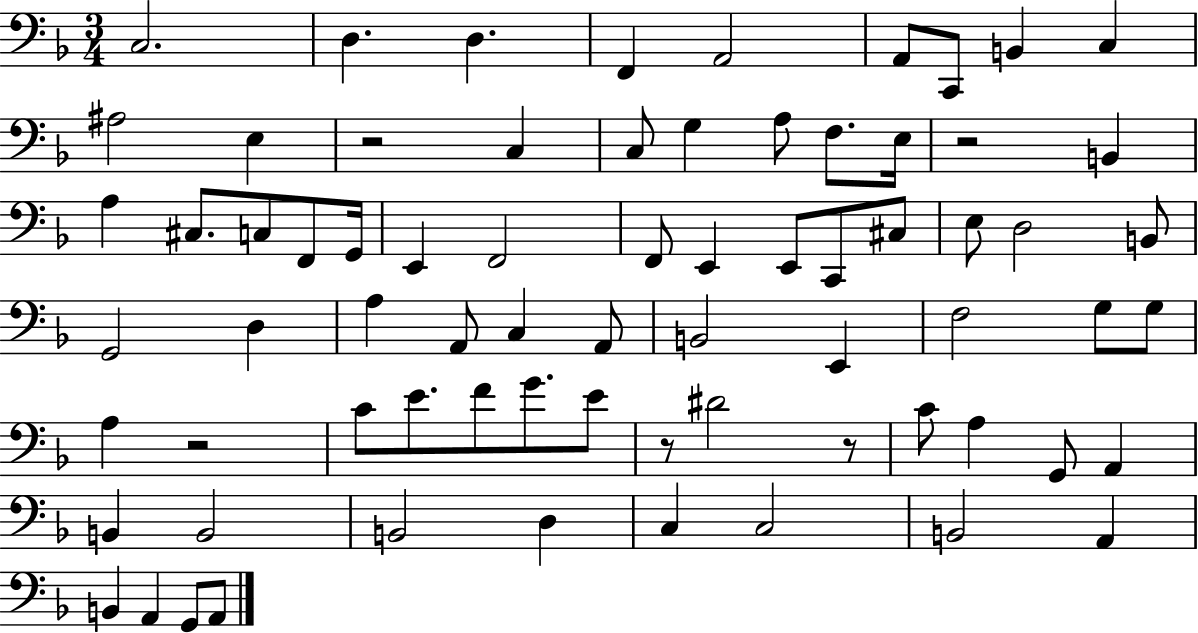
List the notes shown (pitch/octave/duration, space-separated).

C3/h. D3/q. D3/q. F2/q A2/h A2/e C2/e B2/q C3/q A#3/h E3/q R/h C3/q C3/e G3/q A3/e F3/e. E3/s R/h B2/q A3/q C#3/e. C3/e F2/e G2/s E2/q F2/h F2/e E2/q E2/e C2/e C#3/e E3/e D3/h B2/e G2/h D3/q A3/q A2/e C3/q A2/e B2/h E2/q F3/h G3/e G3/e A3/q R/h C4/e E4/e. F4/e G4/e. E4/e R/e D#4/h R/e C4/e A3/q G2/e A2/q B2/q B2/h B2/h D3/q C3/q C3/h B2/h A2/q B2/q A2/q G2/e A2/e